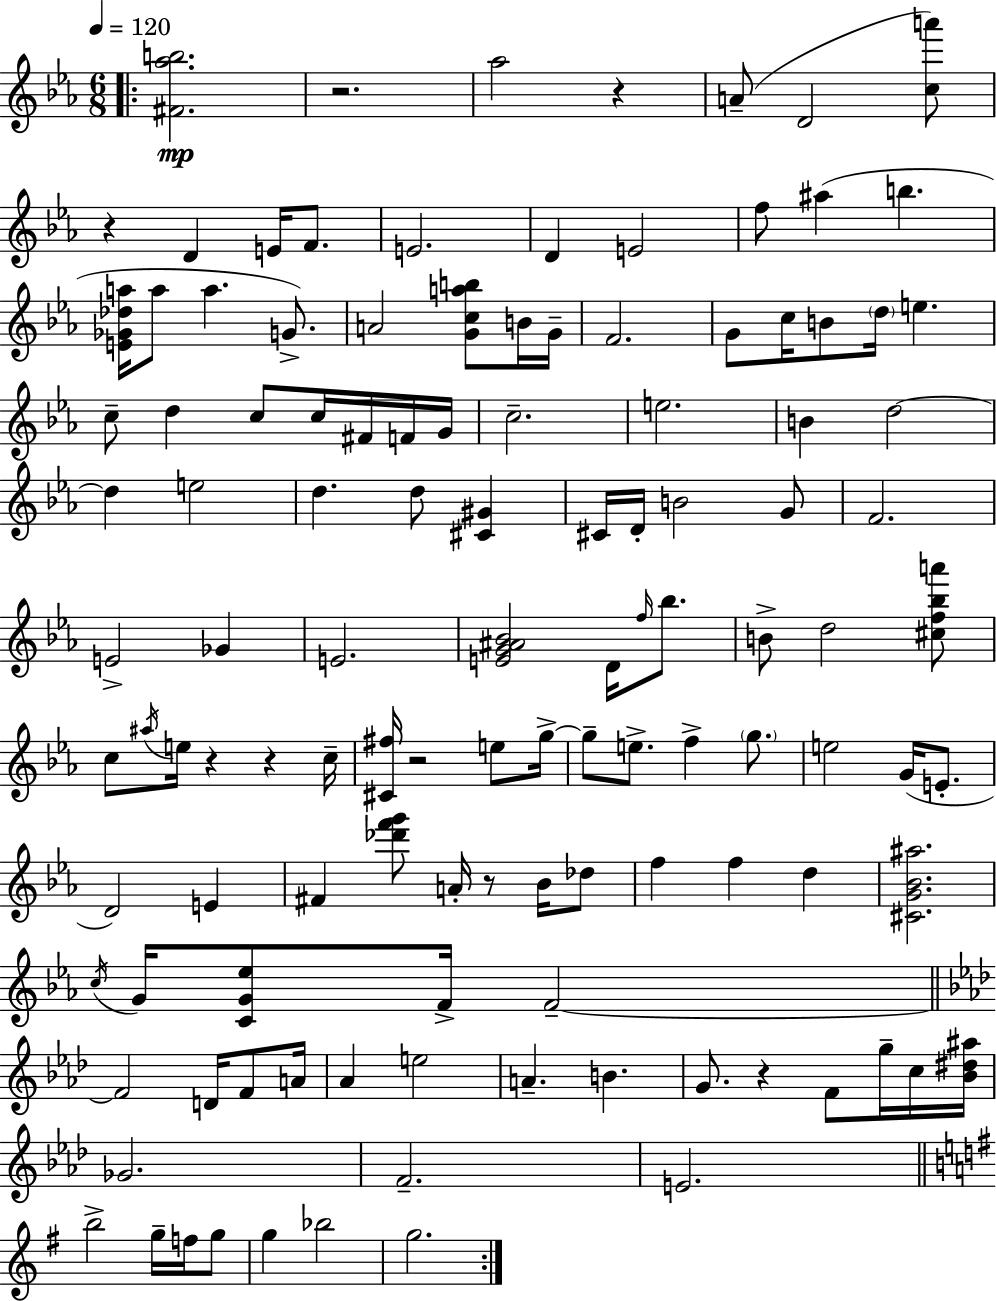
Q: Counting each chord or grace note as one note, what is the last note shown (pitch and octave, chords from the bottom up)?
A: G5